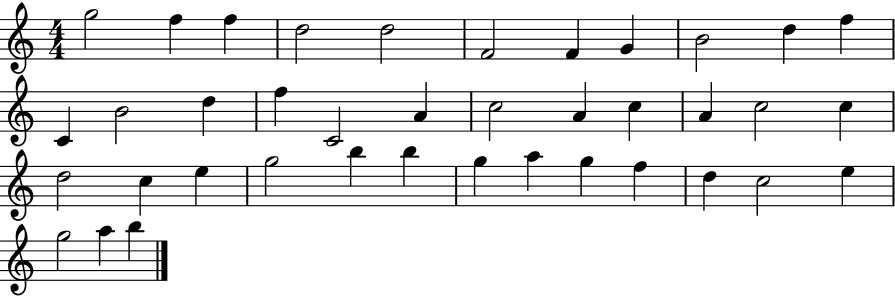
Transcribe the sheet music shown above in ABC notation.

X:1
T:
M:4/4
L:1/8
K:C
g4 f2 f2 | d4 d4 | F4 F2 G2 | B4 d2 f2 |
C2 B4 d2 | f2 C4 A2 | c4 A2 c2 | A2 c4 c2 |
d4 c2 e2 | g4 b2 b2 | g2 a2 g2 f2 | d2 c4 e2 |
g4 a2 b2 |]